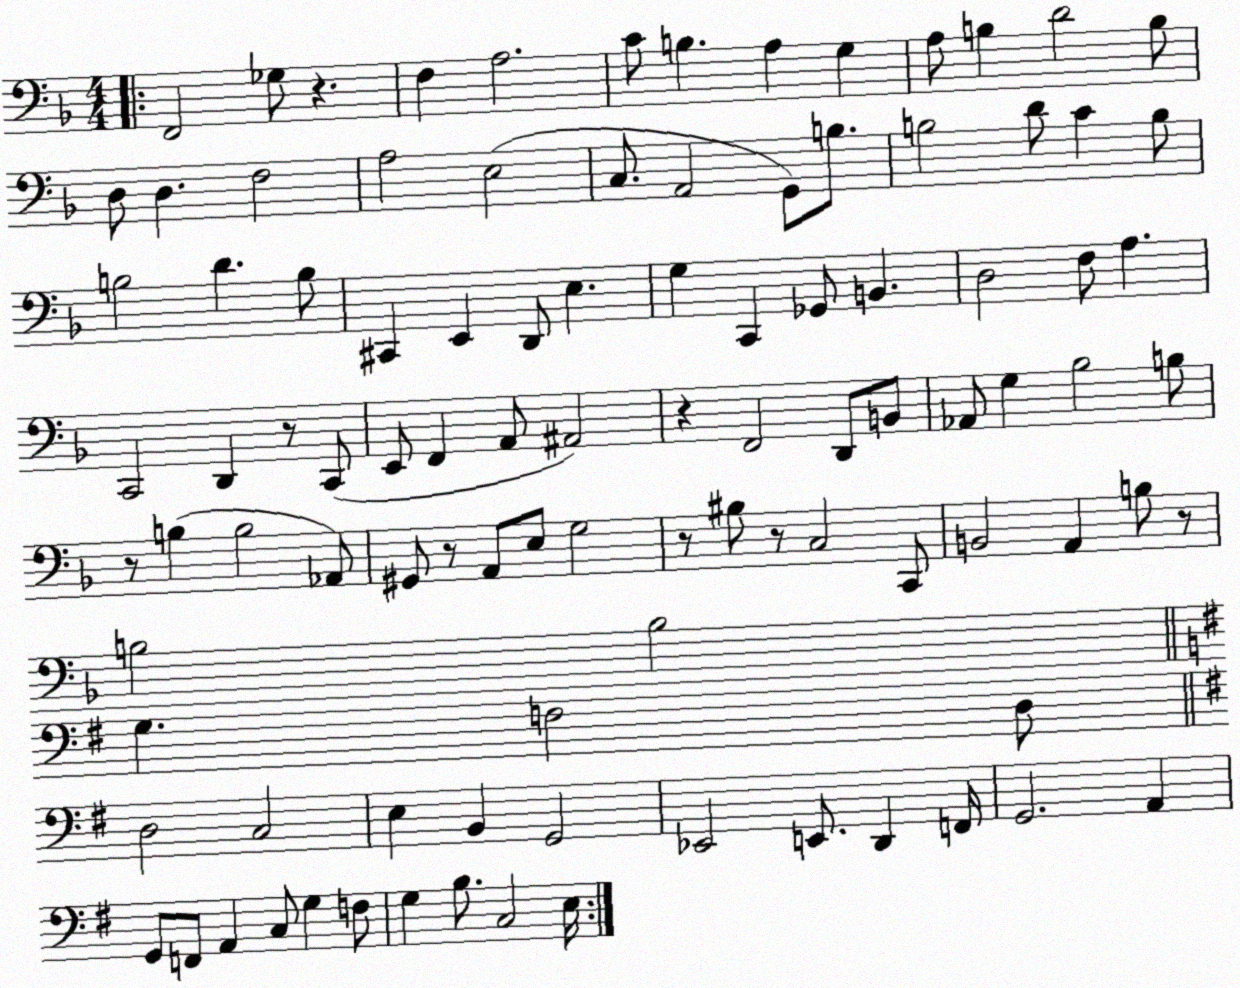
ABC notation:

X:1
T:
M:4/4
L:1/8
K:F clef=bass
|: F,,4 _G, z3 | F,2 A,6 | C =B,3 A,2 G,2 | A, =B,2 D4 =B, |
D, D,3 F,4 | A,4 (E,4 | C,3/2 A,,4 G,,) =B,3/2 | =B,4 D C2 =B, |
=B,4 D3 =B, | ^C,,2 E,,2 D,, E,3 | G,2 C,,2 _G,, =B,,3 | D,4 F, A,3 |
C,,4 D,,2 z (C,, | E,, F,,2 A,, ^A,,4) | z2 F,,4 D,, =B,, | _A,, G,2 B,4 =B, |
z (=B,2 =B,4 _A,,) | ^G,, z A,, E, =G,4 | z ^B, z C,4 C,, | =B,,4 A,,2 =B, z |
=B,4 =B,4 ||
K:G clef=bass
G,3 =F,4 D, ||
K:Em clef=bass
D,4 C,4 | E,2 B,,2 G,,4 | _E,,4 =E,,3/2 D,,2 =F,,/2 | G,,6 A,,2 |
G,, =F,, A,,2 C, G,2 =F, | G,2 B,3/2 C,4 E,/2 :|